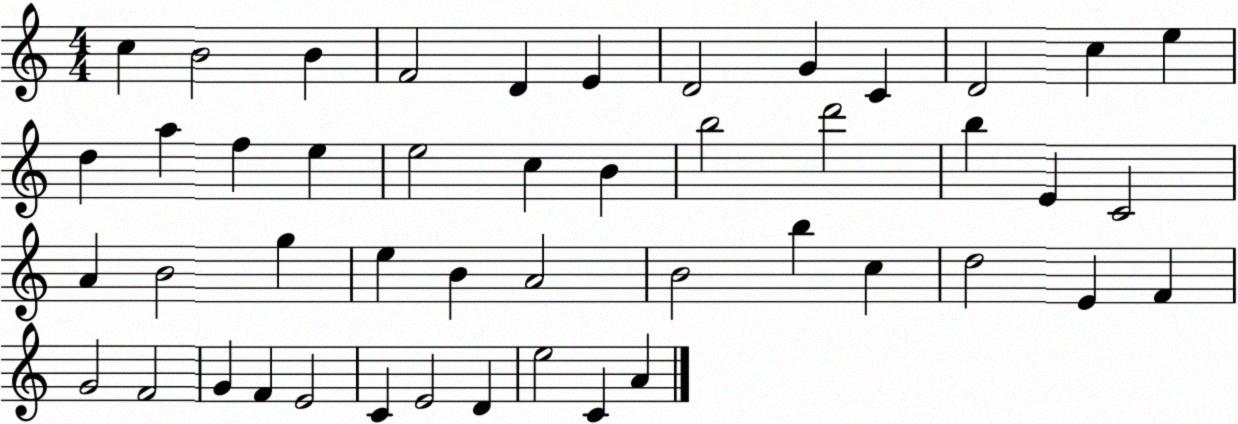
X:1
T:
M:4/4
L:1/8
K:C
c2 B4 B2 | F4 D2 E2 | D4 G2 C2 | D4 c2 e2 |
d2 a2 f2 e2 | e4 c2 B2 | b4 d'4 | b2 E2 C4 |
A2 B4 g2 | e2 B2 A4 | B4 b2 c2 | d4 E2 F2 |
G4 F4 | G2 F2 E4 | C2 E4 D2 | e4 C2 A2 |]